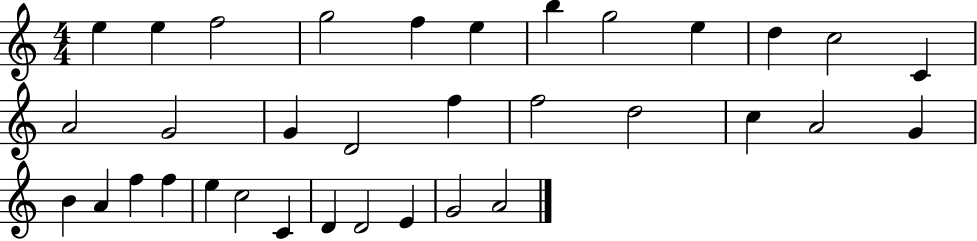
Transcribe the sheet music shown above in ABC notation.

X:1
T:
M:4/4
L:1/8
K:C
e2 e2 f4 | g4 f2 e2 | b2 g4 e2 | d2 c4 C2 |
A4 G4 | G2 D4 f2 | f4 d4 | c2 A4 G2 |
B2 A2 f2 f2 | e2 c4 C2 | D2 D4 E2 | G4 A4 |]